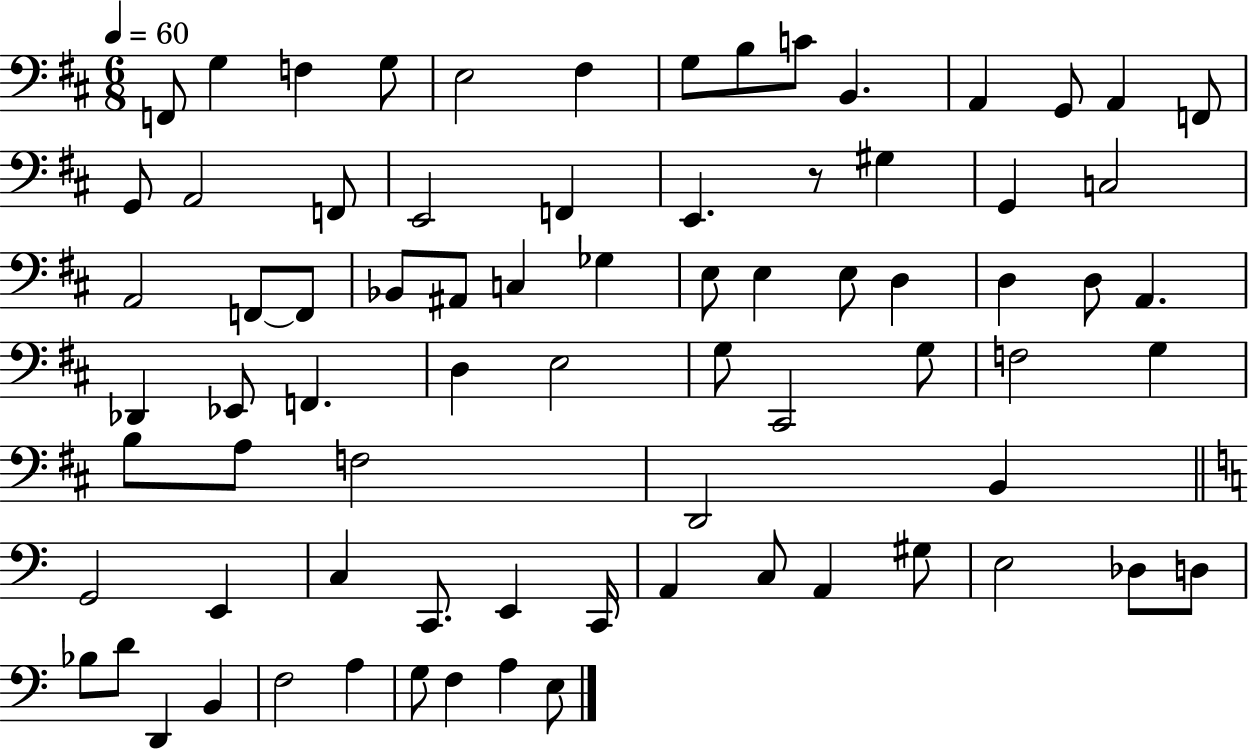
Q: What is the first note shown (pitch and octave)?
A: F2